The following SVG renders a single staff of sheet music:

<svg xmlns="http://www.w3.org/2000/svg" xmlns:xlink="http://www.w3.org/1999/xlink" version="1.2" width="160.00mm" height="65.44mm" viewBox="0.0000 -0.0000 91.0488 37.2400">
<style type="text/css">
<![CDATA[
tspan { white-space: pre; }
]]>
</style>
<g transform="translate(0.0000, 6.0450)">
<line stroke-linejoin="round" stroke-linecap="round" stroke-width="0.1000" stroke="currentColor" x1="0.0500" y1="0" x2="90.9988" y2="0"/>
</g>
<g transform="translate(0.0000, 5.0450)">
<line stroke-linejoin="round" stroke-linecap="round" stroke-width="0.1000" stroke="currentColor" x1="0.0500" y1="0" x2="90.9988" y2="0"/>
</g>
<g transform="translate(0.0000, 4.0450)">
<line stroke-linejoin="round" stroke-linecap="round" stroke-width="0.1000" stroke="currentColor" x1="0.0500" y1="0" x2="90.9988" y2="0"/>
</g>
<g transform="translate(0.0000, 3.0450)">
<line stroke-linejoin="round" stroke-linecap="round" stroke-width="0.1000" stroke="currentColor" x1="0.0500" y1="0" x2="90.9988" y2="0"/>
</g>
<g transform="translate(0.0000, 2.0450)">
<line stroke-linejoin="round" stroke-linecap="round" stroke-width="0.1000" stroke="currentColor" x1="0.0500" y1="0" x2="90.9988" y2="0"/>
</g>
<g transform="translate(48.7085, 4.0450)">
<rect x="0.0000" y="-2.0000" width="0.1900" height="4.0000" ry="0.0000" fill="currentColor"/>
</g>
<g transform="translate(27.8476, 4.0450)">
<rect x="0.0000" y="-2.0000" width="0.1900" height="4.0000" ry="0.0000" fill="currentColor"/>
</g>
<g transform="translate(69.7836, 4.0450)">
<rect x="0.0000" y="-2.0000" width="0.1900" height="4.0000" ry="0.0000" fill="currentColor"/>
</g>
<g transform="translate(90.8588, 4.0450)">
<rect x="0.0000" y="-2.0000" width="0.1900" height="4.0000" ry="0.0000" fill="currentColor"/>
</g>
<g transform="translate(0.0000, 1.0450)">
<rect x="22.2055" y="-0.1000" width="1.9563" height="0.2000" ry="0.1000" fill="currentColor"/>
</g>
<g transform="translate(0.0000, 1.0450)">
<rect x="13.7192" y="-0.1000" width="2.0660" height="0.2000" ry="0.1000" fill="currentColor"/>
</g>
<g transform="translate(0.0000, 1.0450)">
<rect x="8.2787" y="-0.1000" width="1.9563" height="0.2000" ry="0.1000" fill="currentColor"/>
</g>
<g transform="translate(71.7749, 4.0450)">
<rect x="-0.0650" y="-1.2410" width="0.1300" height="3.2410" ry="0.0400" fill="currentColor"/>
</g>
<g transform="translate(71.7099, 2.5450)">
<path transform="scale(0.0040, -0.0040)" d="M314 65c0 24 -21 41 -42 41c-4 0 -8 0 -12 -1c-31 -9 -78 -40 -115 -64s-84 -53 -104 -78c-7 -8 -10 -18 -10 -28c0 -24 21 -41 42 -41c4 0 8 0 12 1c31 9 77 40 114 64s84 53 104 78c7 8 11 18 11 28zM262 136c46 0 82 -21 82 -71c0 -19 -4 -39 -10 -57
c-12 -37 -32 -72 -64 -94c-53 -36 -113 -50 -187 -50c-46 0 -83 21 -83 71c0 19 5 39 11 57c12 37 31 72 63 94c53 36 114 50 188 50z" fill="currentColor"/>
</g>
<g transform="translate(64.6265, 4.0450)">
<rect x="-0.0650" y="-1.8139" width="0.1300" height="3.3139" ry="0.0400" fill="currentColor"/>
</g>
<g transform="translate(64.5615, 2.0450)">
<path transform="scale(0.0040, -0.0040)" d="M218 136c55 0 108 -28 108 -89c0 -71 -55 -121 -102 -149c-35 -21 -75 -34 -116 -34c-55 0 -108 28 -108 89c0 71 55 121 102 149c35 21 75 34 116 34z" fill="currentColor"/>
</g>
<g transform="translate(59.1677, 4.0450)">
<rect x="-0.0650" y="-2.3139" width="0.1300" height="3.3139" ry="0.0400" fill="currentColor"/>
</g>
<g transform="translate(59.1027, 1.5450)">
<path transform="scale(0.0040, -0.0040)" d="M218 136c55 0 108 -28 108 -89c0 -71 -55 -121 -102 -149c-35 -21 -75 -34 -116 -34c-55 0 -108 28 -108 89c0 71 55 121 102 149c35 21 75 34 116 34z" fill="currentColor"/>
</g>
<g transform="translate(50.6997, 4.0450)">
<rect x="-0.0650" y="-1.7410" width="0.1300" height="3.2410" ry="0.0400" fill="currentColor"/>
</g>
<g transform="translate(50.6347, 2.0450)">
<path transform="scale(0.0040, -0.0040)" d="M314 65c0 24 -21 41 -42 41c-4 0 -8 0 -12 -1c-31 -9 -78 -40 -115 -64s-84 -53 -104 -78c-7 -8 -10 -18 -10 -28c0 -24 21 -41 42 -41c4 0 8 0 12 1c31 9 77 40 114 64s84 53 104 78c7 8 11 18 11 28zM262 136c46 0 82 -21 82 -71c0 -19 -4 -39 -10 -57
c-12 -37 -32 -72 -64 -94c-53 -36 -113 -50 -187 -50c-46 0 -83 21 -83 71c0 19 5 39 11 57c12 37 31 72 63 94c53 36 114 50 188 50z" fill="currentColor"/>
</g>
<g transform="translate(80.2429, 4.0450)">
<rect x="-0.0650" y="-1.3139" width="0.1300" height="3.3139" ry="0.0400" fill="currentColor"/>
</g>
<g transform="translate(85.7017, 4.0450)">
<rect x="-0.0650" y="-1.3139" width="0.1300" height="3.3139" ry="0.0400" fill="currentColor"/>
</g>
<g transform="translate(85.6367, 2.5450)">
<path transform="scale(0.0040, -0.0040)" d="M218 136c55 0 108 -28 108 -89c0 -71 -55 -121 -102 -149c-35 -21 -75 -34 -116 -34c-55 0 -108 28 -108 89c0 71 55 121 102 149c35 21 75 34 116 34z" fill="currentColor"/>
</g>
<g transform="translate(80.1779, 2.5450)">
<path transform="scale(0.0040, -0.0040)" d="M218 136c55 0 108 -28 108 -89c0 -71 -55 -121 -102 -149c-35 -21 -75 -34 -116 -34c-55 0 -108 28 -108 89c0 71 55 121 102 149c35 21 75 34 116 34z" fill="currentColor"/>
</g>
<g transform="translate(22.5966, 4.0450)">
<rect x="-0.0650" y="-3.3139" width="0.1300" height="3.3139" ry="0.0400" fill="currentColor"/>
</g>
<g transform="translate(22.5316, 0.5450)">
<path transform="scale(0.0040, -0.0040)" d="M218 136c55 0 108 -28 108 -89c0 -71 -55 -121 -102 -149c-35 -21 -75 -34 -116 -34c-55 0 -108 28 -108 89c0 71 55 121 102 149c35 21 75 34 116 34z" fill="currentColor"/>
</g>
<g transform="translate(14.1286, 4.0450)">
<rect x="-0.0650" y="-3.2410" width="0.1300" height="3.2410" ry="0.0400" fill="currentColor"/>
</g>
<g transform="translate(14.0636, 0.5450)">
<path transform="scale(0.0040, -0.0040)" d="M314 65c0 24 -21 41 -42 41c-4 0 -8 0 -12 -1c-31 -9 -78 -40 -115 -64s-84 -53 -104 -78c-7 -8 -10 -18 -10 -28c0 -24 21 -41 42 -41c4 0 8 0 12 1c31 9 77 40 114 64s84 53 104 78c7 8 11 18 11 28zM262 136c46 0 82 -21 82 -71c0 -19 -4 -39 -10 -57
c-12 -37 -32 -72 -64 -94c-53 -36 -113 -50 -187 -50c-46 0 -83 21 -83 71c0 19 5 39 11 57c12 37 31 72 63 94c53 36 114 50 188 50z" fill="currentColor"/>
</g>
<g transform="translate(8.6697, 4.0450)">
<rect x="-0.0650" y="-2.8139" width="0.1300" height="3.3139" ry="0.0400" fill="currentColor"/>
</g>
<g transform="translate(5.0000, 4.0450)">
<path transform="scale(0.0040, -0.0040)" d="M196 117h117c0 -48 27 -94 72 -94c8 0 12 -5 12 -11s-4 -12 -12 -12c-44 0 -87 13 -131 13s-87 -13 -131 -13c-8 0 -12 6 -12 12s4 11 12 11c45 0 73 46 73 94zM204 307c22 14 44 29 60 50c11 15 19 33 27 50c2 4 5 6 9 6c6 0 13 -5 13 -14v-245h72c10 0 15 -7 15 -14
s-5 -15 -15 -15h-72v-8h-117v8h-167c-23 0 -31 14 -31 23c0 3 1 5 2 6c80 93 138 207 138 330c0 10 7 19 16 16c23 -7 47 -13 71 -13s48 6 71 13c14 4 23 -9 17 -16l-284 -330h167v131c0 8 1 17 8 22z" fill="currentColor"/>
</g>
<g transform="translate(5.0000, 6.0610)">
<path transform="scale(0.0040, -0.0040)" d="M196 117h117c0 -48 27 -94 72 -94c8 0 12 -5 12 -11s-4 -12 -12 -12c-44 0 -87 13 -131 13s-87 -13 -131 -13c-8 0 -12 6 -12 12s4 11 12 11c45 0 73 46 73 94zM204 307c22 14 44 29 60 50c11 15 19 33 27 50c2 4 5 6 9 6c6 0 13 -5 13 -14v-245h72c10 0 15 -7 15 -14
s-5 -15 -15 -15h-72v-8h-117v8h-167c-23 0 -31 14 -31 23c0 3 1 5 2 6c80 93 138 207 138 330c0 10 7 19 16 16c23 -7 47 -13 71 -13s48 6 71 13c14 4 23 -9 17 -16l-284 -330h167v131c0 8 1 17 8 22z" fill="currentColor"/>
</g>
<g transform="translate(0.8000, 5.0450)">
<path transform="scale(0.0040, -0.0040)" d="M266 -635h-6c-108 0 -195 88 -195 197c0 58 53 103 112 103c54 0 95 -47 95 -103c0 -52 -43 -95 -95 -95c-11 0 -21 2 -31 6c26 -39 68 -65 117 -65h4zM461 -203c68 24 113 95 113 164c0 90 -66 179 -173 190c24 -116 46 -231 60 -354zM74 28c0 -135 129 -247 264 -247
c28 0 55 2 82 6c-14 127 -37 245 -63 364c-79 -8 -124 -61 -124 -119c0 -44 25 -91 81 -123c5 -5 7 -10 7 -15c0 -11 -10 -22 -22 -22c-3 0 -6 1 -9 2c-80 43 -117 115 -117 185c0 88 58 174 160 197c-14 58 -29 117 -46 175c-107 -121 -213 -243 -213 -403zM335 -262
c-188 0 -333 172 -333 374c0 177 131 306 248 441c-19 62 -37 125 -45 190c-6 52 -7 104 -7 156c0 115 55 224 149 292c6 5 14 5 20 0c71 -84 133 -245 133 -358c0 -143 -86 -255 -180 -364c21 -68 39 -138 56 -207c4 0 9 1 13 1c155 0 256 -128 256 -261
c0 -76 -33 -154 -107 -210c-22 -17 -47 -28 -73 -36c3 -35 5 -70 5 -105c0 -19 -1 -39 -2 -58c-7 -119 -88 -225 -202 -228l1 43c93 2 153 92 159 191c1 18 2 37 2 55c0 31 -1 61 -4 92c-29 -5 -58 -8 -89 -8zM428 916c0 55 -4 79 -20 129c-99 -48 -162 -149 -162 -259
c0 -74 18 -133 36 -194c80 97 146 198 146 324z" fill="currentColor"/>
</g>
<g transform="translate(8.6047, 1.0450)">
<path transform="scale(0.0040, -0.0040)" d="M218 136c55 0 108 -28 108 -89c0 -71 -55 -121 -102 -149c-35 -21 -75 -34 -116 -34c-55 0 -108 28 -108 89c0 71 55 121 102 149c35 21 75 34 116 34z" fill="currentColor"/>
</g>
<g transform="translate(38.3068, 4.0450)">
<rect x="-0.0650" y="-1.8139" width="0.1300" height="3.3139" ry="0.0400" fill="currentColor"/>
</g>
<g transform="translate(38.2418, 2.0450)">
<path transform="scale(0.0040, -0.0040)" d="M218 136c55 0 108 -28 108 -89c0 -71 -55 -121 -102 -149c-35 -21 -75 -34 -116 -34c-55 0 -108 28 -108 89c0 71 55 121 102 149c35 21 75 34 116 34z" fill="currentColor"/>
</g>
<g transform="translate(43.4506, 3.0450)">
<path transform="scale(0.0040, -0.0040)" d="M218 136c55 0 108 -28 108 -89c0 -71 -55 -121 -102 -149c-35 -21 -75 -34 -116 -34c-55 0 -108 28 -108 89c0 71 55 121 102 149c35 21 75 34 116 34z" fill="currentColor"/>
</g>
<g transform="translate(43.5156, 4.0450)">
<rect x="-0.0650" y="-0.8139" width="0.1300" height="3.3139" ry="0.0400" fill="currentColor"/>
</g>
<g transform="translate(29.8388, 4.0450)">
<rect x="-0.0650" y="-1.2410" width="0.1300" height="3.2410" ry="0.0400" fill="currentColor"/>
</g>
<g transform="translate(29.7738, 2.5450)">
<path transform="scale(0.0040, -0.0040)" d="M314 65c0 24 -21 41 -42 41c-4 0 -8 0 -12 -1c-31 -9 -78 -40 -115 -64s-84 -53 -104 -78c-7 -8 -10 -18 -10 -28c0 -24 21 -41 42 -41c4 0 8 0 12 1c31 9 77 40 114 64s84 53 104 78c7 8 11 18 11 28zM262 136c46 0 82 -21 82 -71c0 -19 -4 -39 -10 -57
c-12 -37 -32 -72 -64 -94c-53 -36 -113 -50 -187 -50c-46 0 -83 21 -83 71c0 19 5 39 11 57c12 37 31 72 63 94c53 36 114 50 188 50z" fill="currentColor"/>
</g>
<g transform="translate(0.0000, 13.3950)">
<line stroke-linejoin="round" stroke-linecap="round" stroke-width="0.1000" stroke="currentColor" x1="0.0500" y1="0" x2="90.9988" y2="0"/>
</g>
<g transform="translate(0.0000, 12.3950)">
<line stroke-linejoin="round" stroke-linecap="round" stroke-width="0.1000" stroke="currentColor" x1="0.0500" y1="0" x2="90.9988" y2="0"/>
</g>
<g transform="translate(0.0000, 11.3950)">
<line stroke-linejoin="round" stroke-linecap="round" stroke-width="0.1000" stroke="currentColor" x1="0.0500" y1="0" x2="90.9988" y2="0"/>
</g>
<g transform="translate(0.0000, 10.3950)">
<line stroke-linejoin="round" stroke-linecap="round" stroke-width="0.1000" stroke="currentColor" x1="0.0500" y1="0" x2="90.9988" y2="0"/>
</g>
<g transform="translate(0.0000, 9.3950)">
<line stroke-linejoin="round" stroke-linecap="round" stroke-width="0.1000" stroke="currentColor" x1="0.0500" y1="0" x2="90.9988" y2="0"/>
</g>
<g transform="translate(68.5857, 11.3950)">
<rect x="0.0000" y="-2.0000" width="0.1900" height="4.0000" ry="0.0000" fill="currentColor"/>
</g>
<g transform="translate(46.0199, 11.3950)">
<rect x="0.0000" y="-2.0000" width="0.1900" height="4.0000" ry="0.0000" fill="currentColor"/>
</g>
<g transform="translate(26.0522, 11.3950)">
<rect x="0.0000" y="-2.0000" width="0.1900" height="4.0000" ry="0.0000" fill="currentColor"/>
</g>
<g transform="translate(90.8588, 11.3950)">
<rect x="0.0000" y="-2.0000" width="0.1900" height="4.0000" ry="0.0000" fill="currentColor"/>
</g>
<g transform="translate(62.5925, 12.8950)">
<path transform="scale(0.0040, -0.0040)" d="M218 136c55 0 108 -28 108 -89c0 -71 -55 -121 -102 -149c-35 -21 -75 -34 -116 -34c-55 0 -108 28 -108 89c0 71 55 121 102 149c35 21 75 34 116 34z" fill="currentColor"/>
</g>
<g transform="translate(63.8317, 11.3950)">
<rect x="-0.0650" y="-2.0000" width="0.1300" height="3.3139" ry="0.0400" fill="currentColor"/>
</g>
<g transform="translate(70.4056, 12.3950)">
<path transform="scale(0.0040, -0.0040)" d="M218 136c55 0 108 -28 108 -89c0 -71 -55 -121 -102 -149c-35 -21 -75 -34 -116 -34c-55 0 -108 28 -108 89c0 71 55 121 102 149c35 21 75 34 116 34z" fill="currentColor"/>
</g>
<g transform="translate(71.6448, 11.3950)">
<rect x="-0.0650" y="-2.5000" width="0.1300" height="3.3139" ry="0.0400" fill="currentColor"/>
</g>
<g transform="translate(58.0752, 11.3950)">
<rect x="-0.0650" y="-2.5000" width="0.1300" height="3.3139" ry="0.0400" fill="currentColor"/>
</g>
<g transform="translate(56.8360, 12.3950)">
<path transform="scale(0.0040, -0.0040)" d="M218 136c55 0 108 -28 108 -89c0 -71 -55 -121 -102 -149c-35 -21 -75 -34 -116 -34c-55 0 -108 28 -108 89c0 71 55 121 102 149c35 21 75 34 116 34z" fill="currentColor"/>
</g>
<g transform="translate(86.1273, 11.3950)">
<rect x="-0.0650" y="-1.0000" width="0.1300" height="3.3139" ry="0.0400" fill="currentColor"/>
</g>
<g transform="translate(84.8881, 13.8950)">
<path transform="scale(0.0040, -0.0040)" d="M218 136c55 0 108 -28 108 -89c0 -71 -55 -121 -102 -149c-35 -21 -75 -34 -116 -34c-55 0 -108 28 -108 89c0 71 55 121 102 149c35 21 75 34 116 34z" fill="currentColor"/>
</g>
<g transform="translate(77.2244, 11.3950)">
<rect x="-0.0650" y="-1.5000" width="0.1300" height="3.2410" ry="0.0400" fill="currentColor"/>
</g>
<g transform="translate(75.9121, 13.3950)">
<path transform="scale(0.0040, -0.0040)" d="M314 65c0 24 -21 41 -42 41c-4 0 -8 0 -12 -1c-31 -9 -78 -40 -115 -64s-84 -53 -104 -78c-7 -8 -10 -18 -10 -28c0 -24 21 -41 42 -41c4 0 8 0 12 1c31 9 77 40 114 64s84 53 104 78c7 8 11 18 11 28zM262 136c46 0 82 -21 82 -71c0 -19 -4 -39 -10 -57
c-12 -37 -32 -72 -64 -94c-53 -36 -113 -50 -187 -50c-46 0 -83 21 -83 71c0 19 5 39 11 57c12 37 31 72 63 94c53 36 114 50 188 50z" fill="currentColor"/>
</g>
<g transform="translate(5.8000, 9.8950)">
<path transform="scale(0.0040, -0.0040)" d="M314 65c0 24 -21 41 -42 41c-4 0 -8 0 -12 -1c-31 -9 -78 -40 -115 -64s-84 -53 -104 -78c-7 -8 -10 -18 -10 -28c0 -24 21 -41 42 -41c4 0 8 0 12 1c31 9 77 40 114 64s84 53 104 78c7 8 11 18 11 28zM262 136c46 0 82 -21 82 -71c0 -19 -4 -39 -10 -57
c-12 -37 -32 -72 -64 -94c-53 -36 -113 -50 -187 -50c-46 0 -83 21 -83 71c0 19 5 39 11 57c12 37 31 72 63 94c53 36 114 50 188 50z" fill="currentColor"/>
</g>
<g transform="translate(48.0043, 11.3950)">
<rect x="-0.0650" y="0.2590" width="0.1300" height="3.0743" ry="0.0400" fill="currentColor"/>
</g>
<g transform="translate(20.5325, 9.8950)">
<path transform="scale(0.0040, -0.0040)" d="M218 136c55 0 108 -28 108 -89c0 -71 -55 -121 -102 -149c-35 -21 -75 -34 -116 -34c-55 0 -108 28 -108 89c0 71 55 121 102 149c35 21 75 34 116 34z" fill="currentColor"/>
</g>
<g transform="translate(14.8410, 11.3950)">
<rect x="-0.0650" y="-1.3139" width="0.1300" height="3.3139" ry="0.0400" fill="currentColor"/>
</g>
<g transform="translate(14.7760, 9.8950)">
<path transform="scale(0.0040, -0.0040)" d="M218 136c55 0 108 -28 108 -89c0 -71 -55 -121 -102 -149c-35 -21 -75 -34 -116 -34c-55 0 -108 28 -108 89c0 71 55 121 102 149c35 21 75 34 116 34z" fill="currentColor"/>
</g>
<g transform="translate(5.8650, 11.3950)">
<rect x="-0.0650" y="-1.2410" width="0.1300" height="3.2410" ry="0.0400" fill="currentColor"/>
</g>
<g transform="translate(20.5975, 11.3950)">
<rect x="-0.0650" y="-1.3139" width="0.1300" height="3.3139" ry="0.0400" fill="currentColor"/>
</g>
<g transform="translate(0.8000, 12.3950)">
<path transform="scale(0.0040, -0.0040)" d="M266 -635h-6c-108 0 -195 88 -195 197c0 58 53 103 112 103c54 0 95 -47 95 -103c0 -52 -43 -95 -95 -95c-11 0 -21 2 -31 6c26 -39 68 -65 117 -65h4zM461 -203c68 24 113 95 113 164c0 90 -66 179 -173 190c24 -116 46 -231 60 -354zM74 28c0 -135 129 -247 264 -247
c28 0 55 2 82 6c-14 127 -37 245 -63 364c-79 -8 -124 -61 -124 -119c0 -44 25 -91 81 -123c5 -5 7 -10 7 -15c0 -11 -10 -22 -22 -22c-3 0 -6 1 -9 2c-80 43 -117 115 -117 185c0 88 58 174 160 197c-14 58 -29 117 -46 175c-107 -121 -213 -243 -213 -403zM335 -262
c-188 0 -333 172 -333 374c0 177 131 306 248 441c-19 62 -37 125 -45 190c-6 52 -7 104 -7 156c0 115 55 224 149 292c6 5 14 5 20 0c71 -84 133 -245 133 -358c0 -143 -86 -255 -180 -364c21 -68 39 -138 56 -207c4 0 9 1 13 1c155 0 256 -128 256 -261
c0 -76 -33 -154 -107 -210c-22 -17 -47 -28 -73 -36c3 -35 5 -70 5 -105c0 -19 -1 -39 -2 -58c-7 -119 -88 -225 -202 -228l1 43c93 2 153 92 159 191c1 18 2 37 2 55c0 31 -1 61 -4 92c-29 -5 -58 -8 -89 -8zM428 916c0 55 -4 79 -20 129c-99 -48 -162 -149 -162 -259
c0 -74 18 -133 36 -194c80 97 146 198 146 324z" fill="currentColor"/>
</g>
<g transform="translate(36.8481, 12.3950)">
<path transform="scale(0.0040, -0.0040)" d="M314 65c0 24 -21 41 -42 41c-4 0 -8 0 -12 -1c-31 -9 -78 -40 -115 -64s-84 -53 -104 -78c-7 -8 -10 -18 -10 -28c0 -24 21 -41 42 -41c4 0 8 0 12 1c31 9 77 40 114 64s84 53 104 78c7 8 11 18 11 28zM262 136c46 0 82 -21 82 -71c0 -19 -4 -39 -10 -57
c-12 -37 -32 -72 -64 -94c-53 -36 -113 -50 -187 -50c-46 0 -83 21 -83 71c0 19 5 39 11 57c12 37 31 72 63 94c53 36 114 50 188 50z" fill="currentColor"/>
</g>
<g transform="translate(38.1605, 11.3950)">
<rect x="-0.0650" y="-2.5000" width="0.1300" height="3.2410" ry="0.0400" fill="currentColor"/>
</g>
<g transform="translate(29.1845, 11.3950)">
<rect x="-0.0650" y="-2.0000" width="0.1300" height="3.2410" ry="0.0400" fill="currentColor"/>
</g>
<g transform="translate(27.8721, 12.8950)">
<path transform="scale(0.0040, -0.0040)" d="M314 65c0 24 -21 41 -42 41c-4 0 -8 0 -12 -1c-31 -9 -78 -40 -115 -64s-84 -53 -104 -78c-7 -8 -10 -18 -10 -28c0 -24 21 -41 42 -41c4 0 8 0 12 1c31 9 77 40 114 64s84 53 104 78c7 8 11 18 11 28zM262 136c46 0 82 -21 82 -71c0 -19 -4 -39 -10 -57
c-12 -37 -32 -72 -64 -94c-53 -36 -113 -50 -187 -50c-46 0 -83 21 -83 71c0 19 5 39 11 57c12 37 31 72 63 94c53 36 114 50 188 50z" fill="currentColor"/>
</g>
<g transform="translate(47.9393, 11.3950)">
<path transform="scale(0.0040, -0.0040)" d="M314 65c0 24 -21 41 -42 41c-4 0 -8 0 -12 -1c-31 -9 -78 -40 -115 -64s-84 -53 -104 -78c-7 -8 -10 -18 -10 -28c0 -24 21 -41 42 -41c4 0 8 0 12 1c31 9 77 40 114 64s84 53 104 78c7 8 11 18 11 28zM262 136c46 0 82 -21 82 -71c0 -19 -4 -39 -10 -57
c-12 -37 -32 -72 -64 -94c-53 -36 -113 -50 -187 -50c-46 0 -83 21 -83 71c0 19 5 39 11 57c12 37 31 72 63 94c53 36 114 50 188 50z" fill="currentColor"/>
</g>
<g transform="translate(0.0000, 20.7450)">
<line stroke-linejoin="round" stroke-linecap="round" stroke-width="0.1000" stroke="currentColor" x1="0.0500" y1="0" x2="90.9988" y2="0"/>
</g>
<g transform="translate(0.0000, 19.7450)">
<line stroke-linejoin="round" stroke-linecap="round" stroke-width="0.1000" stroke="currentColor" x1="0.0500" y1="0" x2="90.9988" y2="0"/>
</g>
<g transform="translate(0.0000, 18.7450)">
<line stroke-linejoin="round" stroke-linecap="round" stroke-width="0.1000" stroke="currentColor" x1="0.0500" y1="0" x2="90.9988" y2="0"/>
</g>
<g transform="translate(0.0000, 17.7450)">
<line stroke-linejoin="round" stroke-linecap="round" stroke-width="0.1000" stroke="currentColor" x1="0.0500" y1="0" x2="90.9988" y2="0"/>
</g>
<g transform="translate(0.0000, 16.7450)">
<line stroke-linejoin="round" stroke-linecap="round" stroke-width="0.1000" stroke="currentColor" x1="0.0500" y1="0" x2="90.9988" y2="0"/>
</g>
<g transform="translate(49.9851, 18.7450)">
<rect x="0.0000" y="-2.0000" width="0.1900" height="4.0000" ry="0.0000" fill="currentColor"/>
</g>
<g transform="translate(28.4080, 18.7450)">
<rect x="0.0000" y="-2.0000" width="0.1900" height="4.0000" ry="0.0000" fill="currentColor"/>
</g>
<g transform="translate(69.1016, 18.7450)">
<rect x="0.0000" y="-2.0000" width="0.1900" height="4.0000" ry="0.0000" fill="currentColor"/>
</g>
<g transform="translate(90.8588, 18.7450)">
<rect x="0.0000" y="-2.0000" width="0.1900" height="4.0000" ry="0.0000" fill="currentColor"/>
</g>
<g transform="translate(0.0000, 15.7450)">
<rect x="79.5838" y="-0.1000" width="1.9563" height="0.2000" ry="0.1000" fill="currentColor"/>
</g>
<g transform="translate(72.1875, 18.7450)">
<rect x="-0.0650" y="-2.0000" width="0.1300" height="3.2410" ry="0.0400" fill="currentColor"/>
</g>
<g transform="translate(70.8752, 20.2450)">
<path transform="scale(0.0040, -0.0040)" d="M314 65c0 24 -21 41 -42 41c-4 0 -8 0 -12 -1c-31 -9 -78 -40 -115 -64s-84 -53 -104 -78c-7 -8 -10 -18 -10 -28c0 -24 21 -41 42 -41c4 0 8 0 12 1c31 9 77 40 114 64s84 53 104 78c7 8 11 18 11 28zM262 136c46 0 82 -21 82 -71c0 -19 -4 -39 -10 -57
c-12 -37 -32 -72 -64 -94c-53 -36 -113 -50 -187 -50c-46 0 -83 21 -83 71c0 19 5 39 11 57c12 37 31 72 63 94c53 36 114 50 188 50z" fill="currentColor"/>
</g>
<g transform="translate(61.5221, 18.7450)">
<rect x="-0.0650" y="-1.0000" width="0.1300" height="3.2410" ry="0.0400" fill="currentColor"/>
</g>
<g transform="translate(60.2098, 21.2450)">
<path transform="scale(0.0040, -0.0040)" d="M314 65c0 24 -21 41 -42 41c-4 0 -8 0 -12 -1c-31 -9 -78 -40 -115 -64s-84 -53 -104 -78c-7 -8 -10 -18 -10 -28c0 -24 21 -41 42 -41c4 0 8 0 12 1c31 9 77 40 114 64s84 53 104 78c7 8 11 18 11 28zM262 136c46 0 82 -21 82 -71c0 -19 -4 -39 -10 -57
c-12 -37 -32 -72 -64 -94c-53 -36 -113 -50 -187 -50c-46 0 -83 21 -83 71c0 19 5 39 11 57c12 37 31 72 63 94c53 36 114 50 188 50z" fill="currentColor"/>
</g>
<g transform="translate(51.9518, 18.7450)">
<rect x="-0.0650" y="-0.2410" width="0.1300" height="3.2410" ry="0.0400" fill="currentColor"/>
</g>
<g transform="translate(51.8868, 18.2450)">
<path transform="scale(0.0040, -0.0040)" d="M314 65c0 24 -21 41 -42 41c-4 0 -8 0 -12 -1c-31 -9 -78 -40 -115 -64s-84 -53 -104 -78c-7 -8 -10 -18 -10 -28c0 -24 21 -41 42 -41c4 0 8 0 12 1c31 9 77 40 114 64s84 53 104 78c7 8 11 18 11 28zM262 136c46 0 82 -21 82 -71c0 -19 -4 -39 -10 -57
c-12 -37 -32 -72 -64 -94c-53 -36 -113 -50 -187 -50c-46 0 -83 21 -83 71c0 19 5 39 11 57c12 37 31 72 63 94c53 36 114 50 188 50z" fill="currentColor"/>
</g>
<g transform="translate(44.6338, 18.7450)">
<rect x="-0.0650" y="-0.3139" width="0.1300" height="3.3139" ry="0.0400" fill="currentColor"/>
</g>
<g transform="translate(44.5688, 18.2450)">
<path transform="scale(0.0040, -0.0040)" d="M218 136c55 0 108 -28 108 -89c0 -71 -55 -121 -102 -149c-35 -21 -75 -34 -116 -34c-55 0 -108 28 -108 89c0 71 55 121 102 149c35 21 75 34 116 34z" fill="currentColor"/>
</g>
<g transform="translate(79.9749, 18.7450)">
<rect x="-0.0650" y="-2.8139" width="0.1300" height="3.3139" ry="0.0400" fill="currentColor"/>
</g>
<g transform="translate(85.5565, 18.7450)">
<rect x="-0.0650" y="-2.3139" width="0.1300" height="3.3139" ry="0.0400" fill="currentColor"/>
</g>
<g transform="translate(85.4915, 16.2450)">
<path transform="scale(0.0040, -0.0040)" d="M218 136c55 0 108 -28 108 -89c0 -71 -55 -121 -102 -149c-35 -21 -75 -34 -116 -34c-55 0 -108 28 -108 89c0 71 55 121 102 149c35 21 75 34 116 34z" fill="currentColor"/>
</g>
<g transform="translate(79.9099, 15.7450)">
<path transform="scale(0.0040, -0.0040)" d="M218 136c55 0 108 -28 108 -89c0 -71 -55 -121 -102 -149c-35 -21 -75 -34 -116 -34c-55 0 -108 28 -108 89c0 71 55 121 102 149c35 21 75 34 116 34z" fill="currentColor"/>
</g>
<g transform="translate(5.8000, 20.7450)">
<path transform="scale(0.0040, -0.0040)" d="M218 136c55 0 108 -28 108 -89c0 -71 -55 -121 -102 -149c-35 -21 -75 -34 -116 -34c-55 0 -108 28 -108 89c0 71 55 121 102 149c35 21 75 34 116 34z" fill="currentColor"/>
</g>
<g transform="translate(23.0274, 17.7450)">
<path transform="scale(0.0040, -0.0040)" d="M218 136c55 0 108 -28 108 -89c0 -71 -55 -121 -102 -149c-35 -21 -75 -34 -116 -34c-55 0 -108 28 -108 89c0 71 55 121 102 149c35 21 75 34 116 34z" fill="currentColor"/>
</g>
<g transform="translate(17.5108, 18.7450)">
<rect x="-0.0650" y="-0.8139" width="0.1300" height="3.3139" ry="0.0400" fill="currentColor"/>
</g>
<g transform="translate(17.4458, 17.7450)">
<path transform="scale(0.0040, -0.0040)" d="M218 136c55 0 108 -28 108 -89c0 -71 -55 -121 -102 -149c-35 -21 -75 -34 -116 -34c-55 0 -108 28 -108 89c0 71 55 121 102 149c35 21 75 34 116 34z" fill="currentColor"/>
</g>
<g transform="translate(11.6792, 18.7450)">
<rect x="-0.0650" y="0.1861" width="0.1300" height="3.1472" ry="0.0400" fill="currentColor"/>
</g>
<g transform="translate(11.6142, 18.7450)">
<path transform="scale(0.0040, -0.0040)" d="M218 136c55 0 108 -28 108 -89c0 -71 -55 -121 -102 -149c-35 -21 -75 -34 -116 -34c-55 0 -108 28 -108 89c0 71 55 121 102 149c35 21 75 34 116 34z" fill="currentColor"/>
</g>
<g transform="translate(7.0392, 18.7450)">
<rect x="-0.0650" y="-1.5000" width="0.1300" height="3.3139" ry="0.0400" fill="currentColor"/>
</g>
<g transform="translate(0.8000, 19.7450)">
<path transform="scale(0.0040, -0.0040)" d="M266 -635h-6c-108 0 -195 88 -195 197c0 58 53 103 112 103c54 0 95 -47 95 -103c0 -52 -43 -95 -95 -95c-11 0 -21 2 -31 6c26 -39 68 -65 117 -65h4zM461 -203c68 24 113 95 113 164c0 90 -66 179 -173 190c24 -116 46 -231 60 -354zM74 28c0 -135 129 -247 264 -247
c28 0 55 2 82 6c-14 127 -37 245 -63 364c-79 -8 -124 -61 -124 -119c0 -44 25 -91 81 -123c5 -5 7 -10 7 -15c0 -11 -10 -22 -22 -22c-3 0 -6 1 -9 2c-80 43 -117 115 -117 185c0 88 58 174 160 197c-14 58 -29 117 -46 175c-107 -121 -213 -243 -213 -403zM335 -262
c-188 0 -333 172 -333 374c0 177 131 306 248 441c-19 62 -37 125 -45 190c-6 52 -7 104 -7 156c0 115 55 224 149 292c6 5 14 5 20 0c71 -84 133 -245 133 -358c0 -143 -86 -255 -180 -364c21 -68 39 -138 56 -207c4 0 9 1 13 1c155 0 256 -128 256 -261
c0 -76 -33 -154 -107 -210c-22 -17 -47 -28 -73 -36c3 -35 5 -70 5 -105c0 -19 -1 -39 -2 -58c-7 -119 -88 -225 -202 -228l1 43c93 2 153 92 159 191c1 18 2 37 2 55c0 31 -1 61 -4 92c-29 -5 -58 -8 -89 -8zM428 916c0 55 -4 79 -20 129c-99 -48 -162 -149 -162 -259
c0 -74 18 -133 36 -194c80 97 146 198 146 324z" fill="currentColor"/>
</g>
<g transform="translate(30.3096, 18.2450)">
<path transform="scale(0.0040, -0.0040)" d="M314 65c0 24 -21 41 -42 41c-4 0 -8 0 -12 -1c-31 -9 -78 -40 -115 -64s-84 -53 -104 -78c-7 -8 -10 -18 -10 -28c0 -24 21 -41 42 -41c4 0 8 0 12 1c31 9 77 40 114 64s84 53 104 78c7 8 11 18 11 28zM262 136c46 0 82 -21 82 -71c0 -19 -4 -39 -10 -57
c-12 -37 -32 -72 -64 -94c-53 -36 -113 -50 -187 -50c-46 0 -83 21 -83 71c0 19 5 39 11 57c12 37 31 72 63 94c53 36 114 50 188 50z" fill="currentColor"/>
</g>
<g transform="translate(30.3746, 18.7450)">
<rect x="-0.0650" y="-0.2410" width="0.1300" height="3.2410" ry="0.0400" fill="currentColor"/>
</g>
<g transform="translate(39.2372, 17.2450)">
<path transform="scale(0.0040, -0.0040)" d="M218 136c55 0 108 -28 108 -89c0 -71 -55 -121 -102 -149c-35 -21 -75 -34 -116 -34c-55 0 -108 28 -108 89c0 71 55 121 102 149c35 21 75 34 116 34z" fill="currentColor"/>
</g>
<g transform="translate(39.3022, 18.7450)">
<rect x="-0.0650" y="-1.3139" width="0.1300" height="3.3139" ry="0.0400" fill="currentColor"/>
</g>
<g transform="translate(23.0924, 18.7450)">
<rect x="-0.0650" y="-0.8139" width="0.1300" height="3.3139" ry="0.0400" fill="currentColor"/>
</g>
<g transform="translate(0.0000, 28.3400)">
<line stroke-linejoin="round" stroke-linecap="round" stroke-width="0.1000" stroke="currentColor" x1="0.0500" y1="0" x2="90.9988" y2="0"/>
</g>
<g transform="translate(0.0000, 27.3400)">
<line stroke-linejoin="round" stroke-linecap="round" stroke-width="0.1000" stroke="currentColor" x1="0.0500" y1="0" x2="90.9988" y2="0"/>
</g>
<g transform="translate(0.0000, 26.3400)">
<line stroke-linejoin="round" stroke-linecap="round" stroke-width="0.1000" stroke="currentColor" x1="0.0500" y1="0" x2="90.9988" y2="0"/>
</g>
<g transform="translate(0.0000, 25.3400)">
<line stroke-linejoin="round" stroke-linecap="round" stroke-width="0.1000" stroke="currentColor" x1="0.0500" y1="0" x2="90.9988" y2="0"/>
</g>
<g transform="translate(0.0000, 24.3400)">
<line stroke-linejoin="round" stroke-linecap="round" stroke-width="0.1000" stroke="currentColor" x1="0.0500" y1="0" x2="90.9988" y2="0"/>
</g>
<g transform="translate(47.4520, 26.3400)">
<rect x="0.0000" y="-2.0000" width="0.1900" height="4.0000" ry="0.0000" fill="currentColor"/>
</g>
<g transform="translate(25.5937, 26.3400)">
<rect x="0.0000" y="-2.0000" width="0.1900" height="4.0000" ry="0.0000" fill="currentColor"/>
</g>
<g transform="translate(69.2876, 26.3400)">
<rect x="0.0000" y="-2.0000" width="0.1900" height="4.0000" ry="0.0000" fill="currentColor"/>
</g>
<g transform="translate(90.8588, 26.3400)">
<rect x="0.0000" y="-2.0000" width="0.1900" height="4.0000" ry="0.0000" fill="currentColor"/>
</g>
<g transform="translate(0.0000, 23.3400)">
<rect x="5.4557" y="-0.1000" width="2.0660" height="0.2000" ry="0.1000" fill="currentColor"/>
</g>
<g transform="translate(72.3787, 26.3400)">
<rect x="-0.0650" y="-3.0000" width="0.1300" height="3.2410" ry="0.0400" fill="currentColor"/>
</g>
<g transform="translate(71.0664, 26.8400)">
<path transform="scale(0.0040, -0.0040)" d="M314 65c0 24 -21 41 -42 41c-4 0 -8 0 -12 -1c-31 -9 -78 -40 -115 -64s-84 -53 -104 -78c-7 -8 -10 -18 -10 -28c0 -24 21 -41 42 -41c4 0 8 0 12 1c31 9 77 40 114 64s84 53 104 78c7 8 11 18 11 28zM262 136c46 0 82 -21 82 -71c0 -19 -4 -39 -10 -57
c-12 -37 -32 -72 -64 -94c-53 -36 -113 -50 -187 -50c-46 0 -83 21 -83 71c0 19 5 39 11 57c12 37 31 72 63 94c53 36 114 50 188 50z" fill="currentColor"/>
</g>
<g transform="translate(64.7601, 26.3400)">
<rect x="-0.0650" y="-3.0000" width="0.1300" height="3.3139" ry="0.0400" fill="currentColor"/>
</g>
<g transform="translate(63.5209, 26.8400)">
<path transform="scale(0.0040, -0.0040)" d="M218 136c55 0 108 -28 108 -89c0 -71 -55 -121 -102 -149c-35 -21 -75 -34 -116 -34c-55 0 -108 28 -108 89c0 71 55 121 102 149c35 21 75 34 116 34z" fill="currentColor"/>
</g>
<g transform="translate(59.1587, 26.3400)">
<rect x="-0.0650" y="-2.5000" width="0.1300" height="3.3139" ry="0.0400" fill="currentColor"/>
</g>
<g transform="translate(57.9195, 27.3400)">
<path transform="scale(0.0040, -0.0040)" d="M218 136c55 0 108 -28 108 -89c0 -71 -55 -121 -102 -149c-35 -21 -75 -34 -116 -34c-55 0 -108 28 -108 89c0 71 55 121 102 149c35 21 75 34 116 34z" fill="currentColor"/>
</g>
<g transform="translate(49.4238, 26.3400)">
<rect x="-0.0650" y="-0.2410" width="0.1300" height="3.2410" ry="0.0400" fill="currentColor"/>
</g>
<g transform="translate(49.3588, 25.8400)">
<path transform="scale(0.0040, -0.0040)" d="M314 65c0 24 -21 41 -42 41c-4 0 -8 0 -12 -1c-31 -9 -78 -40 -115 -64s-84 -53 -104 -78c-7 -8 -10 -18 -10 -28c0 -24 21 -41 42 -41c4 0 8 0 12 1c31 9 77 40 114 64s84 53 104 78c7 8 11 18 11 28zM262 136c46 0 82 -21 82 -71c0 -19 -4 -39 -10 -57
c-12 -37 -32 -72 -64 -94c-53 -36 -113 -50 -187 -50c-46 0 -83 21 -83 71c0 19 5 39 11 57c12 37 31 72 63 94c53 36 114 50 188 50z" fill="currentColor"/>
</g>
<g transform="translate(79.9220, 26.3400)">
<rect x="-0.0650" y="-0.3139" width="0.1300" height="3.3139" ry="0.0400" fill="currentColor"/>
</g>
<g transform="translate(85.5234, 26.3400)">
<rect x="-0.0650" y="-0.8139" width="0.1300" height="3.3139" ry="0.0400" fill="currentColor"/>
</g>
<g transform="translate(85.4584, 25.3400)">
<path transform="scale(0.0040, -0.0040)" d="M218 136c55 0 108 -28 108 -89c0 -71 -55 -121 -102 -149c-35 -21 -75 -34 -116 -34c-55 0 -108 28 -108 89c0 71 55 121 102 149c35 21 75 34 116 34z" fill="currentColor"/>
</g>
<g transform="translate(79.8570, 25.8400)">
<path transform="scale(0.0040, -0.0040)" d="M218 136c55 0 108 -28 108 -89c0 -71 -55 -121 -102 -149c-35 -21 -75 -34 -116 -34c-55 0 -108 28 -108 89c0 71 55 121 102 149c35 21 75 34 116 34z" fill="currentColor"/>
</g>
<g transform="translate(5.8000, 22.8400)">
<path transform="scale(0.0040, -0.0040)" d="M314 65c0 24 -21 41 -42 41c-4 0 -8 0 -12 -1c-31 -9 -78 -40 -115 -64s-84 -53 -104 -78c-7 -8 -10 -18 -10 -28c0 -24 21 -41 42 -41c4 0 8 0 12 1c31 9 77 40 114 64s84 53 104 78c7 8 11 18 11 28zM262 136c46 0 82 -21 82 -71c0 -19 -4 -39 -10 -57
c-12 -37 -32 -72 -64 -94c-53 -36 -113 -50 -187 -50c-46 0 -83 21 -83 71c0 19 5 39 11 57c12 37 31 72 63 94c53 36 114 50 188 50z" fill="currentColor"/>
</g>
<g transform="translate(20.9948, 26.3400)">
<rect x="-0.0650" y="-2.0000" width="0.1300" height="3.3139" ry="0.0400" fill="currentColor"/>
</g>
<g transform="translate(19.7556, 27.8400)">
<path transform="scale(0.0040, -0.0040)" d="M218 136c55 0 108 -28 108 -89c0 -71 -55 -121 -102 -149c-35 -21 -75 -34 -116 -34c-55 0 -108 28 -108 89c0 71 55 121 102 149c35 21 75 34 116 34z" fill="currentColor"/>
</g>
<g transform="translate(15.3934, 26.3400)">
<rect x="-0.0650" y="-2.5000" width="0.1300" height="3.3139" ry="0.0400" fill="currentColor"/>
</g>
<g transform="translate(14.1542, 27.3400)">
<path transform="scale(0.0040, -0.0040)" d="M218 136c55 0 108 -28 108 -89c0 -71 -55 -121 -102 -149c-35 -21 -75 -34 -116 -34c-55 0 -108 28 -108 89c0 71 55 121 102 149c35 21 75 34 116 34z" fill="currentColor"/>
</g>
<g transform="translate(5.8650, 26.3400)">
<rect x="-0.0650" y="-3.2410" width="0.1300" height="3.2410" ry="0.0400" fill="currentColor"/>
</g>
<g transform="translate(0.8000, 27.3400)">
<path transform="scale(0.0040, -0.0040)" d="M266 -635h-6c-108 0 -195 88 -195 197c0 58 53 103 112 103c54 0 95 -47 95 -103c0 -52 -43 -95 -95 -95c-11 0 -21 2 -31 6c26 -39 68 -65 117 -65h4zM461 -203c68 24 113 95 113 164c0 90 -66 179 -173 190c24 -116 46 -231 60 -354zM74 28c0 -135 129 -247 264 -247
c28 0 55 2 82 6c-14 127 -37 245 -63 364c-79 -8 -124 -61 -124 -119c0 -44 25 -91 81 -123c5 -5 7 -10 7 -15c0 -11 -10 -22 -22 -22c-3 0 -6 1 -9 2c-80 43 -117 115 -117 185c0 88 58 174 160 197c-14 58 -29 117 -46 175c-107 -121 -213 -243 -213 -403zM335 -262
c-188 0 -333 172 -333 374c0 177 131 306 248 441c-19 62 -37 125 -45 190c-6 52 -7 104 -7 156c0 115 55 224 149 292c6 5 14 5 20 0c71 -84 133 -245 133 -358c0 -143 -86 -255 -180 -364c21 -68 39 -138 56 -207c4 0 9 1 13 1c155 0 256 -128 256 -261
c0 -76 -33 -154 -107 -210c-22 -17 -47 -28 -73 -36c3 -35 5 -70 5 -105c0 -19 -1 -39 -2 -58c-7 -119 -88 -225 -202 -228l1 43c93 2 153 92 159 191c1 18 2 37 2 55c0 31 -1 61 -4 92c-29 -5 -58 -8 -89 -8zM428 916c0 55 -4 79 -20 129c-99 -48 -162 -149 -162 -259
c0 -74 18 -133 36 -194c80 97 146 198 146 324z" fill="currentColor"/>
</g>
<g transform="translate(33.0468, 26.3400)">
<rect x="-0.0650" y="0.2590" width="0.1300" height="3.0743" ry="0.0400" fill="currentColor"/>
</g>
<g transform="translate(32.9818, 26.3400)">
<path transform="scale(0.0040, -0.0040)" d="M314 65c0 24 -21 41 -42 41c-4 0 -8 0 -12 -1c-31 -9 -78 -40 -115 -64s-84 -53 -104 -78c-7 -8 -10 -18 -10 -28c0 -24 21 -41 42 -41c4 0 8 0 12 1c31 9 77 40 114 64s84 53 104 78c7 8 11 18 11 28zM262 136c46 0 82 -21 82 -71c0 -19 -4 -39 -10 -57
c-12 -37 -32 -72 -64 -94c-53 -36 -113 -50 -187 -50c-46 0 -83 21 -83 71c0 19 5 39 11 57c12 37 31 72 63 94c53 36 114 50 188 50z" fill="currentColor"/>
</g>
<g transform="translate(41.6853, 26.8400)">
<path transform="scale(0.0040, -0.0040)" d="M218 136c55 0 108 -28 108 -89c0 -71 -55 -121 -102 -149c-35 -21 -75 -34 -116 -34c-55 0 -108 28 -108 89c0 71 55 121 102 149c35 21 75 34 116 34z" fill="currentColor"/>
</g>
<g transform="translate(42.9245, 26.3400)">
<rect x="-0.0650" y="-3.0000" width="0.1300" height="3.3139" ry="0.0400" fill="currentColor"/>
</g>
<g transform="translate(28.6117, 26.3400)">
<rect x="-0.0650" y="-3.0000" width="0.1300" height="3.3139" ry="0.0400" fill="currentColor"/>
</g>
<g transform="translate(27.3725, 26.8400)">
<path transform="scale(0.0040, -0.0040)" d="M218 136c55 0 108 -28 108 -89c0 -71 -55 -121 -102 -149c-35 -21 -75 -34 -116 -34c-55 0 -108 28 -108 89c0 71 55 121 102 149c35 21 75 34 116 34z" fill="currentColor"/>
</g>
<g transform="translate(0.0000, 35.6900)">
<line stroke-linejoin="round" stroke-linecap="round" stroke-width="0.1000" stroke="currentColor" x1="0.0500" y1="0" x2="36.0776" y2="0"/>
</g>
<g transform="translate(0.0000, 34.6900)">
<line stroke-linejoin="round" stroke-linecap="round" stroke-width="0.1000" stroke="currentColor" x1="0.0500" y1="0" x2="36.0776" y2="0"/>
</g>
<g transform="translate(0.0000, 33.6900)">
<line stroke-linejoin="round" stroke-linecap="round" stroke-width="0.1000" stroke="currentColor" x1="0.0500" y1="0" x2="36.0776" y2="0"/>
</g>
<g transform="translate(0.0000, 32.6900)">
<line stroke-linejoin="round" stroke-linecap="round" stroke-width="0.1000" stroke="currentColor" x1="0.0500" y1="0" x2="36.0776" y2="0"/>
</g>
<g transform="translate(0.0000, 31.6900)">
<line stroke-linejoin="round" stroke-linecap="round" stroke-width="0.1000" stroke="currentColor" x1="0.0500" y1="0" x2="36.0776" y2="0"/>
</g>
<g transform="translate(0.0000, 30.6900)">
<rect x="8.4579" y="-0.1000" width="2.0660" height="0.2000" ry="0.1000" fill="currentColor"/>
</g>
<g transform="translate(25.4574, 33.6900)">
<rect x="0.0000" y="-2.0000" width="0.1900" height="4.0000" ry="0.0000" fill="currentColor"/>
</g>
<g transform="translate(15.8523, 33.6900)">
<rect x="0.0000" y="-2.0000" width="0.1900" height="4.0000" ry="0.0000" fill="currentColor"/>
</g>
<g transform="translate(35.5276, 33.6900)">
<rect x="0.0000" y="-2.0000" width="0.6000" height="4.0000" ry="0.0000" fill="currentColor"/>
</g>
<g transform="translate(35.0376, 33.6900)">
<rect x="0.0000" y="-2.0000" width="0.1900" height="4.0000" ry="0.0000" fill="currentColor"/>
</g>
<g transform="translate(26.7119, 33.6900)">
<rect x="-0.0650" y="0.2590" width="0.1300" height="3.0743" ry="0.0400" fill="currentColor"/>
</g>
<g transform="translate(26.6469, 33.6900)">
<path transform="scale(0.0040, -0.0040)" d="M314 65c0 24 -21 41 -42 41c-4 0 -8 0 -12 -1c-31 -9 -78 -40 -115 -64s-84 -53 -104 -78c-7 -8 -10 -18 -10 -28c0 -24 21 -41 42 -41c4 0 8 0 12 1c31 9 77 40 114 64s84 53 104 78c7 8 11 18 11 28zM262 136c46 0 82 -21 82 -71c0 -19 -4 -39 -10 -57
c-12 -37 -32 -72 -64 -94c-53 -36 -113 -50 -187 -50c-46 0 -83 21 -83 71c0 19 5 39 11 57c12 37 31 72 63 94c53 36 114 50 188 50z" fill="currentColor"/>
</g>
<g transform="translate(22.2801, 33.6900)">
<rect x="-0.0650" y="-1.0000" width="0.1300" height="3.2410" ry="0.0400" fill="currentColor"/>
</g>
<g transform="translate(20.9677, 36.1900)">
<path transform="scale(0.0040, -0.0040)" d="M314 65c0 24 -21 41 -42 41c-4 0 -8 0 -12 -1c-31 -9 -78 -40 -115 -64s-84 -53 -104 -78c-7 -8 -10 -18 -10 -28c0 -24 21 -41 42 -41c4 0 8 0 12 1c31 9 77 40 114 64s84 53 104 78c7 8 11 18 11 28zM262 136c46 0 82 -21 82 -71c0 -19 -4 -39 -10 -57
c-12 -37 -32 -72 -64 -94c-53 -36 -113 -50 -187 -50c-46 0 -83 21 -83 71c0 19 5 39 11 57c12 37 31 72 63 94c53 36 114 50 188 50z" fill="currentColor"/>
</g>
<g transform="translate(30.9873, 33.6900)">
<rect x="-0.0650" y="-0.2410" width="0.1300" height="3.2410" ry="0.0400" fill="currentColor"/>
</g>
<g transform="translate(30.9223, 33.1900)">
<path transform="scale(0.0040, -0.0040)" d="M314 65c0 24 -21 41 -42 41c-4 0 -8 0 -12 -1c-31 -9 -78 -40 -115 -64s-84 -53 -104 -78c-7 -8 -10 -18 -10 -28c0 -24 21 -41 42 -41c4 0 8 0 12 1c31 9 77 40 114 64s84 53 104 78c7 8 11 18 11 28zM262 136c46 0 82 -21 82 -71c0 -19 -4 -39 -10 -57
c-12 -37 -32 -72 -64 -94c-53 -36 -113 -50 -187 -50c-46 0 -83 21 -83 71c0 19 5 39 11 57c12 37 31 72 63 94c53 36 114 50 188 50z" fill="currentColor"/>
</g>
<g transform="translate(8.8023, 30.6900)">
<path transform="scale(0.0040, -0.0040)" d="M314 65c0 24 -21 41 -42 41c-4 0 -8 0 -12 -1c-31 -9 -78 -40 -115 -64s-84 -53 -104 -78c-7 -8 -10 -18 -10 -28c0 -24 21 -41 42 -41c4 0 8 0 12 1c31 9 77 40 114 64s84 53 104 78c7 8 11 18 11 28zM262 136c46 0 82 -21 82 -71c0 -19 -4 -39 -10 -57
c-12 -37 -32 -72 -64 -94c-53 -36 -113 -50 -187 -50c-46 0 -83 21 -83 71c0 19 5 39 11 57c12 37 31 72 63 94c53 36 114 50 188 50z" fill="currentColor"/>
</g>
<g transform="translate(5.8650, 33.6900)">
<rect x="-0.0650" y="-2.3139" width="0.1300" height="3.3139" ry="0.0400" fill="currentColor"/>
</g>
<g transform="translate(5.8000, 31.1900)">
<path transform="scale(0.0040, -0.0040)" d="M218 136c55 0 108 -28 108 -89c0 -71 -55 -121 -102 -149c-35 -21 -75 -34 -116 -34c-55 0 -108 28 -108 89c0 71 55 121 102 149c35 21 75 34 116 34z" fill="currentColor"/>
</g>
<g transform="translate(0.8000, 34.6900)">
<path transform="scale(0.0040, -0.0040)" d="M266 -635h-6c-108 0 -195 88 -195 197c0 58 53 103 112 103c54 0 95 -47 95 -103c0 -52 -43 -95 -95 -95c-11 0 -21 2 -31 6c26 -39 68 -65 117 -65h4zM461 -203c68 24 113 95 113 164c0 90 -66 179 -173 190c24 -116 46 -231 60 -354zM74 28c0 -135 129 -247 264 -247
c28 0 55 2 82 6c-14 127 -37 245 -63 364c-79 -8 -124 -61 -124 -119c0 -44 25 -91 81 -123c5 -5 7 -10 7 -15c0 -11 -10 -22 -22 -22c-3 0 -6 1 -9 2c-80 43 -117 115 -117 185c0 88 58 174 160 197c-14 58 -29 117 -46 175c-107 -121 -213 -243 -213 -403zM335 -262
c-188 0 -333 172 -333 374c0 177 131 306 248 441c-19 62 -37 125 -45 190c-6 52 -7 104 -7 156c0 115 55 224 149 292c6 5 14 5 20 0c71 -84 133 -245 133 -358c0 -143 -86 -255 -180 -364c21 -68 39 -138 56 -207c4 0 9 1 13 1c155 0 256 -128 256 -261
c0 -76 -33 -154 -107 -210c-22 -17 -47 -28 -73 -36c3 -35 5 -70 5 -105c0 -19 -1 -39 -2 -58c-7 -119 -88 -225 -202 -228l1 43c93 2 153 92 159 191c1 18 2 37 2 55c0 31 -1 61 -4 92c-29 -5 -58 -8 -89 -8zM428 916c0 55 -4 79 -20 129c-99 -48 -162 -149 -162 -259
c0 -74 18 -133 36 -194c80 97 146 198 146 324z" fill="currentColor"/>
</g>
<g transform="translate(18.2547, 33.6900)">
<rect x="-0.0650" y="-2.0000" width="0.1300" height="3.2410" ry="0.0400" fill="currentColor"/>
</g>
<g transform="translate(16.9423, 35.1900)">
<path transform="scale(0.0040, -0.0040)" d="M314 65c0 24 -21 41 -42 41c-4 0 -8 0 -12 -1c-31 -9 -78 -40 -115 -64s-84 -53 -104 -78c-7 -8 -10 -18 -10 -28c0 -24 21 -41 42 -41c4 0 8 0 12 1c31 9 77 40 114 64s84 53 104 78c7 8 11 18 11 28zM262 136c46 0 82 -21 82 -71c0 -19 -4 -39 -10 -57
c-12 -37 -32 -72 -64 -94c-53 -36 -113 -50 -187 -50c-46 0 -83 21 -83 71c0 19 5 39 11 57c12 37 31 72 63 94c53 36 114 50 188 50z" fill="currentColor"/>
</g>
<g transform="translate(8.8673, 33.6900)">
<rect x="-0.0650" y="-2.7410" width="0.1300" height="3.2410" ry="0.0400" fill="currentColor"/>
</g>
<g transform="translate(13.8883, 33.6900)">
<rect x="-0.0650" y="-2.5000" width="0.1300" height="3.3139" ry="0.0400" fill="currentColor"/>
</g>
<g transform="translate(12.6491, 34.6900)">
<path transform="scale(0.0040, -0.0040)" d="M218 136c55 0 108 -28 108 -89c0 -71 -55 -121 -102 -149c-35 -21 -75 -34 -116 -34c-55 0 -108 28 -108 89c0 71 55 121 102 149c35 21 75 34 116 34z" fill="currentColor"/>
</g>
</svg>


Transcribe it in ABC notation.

X:1
T:
M:4/4
L:1/8
K:C
a2 b4 b2 | e4 f2 d2 | f4 g2 f2 | e4 e2 e2 |
e4 e2 e2 | F4 G4 | B4 G2 F2 | G2 E4 D2 |
E2 B2 d2 d2 | c4 e2 c2 | c4 D4 | F4 a2 g2 |
b4 G2 F2 | A2 B4 A2 | c4 G2 A2 | A4 c2 d2 |
g2 a4 G2 | F4 D4 | B4 c4 |]